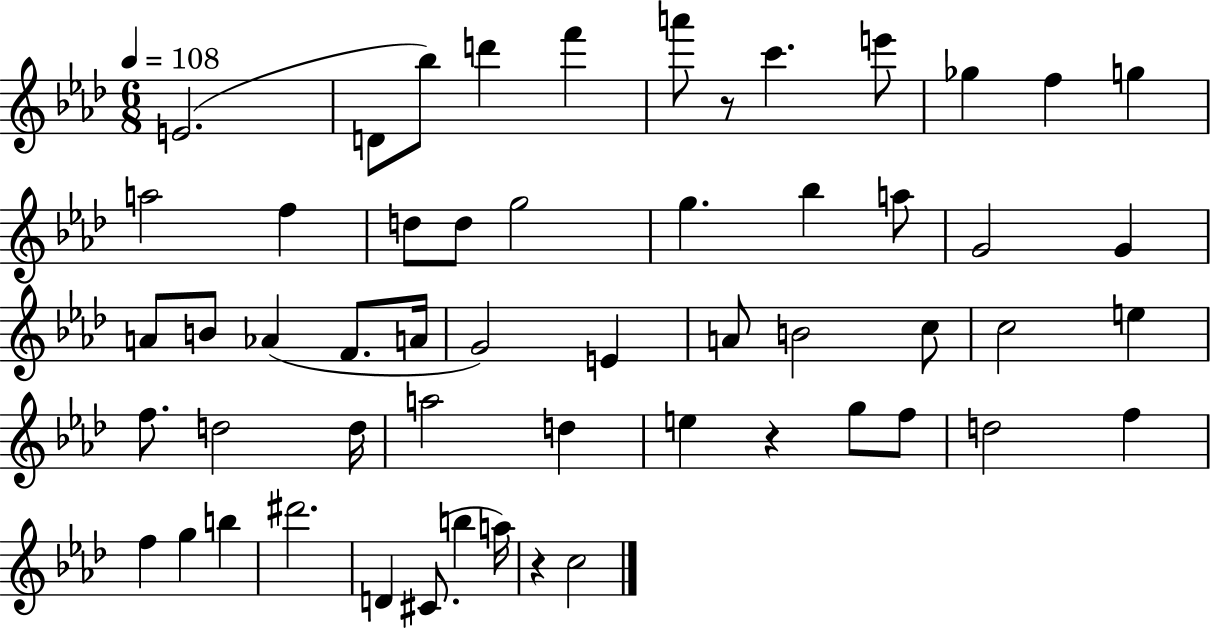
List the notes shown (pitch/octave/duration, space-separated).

E4/h. D4/e Bb5/e D6/q F6/q A6/e R/e C6/q. E6/e Gb5/q F5/q G5/q A5/h F5/q D5/e D5/e G5/h G5/q. Bb5/q A5/e G4/h G4/q A4/e B4/e Ab4/q F4/e. A4/s G4/h E4/q A4/e B4/h C5/e C5/h E5/q F5/e. D5/h D5/s A5/h D5/q E5/q R/q G5/e F5/e D5/h F5/q F5/q G5/q B5/q D#6/h. D4/q C#4/e. B5/q A5/s R/q C5/h